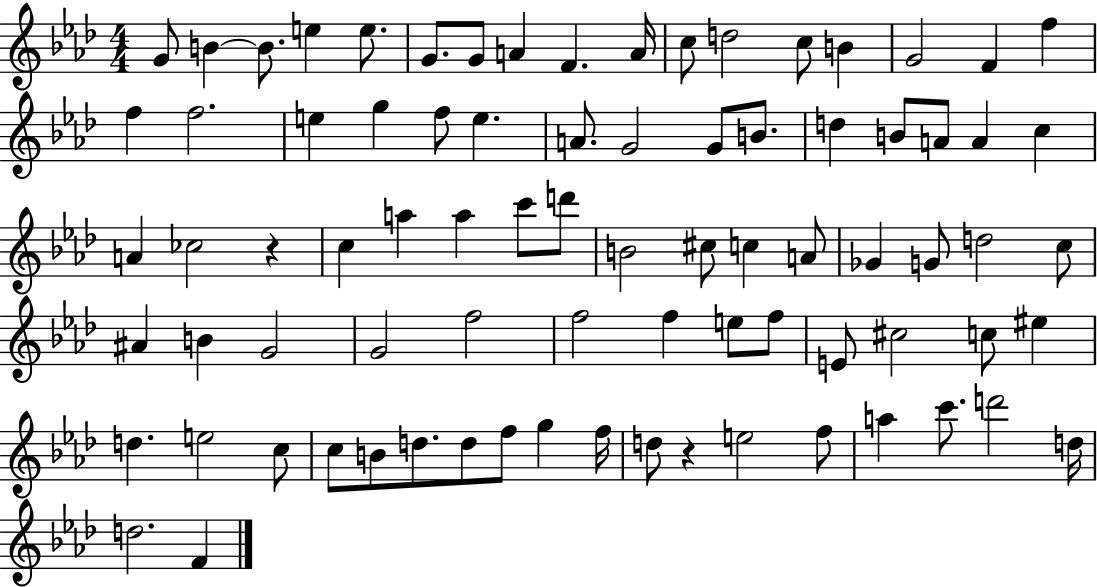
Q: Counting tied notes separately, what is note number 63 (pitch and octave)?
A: C5